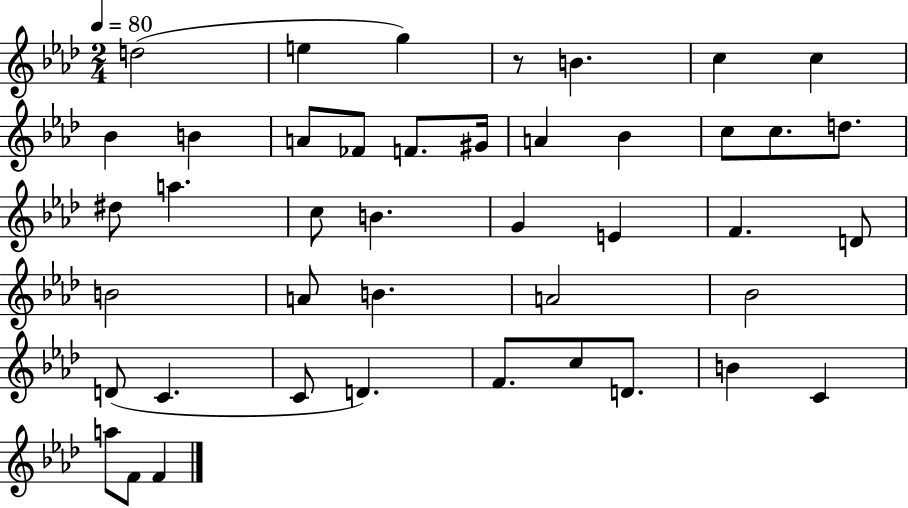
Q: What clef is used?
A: treble